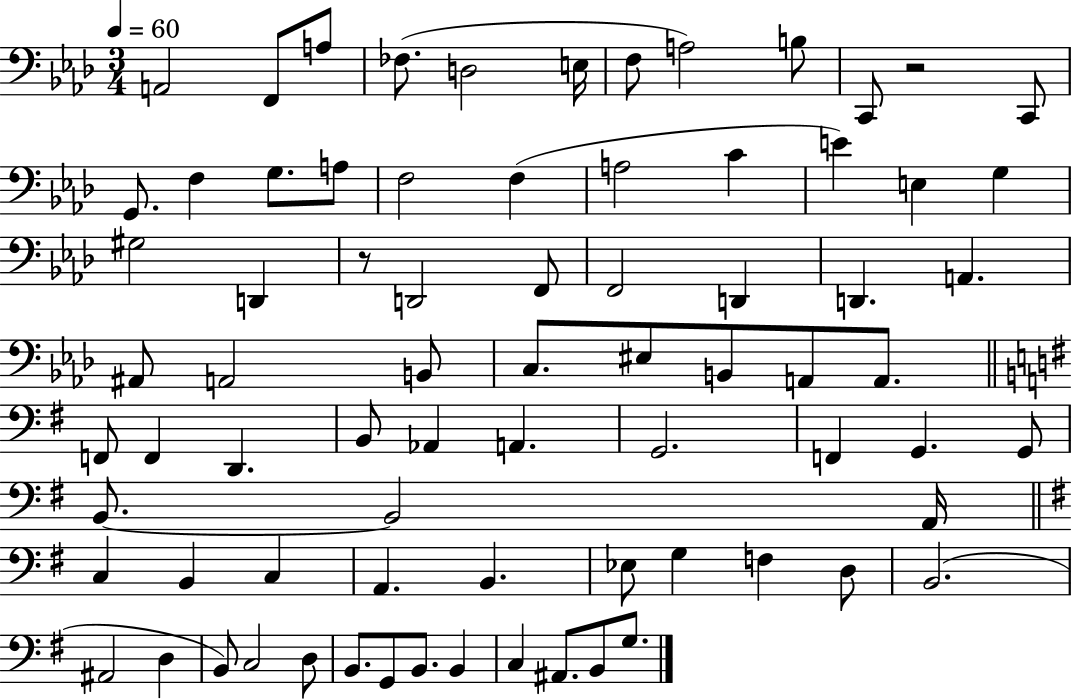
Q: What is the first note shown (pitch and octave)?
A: A2